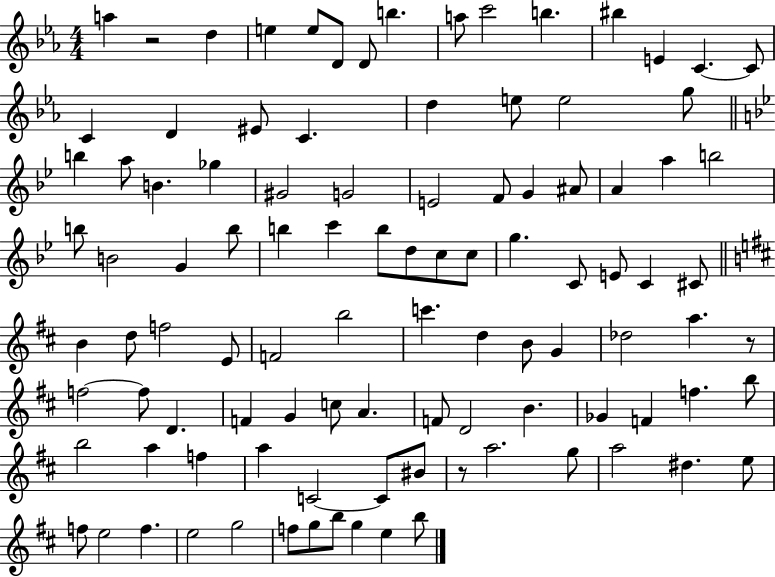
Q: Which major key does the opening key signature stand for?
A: Eb major